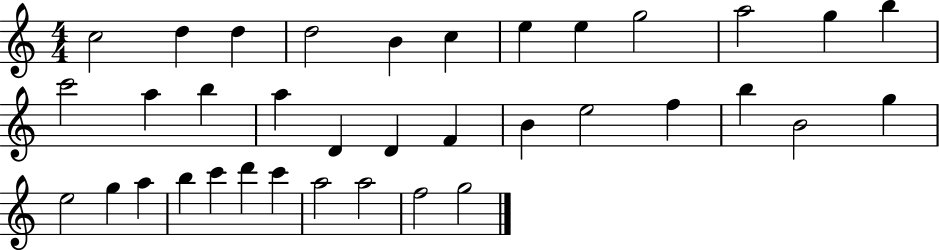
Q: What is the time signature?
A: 4/4